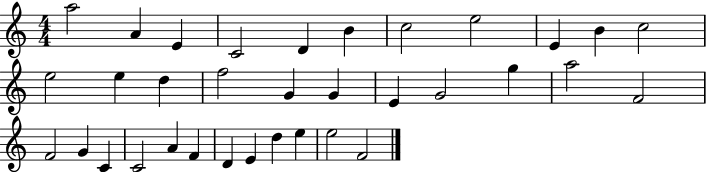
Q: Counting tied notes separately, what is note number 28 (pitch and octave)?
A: F4